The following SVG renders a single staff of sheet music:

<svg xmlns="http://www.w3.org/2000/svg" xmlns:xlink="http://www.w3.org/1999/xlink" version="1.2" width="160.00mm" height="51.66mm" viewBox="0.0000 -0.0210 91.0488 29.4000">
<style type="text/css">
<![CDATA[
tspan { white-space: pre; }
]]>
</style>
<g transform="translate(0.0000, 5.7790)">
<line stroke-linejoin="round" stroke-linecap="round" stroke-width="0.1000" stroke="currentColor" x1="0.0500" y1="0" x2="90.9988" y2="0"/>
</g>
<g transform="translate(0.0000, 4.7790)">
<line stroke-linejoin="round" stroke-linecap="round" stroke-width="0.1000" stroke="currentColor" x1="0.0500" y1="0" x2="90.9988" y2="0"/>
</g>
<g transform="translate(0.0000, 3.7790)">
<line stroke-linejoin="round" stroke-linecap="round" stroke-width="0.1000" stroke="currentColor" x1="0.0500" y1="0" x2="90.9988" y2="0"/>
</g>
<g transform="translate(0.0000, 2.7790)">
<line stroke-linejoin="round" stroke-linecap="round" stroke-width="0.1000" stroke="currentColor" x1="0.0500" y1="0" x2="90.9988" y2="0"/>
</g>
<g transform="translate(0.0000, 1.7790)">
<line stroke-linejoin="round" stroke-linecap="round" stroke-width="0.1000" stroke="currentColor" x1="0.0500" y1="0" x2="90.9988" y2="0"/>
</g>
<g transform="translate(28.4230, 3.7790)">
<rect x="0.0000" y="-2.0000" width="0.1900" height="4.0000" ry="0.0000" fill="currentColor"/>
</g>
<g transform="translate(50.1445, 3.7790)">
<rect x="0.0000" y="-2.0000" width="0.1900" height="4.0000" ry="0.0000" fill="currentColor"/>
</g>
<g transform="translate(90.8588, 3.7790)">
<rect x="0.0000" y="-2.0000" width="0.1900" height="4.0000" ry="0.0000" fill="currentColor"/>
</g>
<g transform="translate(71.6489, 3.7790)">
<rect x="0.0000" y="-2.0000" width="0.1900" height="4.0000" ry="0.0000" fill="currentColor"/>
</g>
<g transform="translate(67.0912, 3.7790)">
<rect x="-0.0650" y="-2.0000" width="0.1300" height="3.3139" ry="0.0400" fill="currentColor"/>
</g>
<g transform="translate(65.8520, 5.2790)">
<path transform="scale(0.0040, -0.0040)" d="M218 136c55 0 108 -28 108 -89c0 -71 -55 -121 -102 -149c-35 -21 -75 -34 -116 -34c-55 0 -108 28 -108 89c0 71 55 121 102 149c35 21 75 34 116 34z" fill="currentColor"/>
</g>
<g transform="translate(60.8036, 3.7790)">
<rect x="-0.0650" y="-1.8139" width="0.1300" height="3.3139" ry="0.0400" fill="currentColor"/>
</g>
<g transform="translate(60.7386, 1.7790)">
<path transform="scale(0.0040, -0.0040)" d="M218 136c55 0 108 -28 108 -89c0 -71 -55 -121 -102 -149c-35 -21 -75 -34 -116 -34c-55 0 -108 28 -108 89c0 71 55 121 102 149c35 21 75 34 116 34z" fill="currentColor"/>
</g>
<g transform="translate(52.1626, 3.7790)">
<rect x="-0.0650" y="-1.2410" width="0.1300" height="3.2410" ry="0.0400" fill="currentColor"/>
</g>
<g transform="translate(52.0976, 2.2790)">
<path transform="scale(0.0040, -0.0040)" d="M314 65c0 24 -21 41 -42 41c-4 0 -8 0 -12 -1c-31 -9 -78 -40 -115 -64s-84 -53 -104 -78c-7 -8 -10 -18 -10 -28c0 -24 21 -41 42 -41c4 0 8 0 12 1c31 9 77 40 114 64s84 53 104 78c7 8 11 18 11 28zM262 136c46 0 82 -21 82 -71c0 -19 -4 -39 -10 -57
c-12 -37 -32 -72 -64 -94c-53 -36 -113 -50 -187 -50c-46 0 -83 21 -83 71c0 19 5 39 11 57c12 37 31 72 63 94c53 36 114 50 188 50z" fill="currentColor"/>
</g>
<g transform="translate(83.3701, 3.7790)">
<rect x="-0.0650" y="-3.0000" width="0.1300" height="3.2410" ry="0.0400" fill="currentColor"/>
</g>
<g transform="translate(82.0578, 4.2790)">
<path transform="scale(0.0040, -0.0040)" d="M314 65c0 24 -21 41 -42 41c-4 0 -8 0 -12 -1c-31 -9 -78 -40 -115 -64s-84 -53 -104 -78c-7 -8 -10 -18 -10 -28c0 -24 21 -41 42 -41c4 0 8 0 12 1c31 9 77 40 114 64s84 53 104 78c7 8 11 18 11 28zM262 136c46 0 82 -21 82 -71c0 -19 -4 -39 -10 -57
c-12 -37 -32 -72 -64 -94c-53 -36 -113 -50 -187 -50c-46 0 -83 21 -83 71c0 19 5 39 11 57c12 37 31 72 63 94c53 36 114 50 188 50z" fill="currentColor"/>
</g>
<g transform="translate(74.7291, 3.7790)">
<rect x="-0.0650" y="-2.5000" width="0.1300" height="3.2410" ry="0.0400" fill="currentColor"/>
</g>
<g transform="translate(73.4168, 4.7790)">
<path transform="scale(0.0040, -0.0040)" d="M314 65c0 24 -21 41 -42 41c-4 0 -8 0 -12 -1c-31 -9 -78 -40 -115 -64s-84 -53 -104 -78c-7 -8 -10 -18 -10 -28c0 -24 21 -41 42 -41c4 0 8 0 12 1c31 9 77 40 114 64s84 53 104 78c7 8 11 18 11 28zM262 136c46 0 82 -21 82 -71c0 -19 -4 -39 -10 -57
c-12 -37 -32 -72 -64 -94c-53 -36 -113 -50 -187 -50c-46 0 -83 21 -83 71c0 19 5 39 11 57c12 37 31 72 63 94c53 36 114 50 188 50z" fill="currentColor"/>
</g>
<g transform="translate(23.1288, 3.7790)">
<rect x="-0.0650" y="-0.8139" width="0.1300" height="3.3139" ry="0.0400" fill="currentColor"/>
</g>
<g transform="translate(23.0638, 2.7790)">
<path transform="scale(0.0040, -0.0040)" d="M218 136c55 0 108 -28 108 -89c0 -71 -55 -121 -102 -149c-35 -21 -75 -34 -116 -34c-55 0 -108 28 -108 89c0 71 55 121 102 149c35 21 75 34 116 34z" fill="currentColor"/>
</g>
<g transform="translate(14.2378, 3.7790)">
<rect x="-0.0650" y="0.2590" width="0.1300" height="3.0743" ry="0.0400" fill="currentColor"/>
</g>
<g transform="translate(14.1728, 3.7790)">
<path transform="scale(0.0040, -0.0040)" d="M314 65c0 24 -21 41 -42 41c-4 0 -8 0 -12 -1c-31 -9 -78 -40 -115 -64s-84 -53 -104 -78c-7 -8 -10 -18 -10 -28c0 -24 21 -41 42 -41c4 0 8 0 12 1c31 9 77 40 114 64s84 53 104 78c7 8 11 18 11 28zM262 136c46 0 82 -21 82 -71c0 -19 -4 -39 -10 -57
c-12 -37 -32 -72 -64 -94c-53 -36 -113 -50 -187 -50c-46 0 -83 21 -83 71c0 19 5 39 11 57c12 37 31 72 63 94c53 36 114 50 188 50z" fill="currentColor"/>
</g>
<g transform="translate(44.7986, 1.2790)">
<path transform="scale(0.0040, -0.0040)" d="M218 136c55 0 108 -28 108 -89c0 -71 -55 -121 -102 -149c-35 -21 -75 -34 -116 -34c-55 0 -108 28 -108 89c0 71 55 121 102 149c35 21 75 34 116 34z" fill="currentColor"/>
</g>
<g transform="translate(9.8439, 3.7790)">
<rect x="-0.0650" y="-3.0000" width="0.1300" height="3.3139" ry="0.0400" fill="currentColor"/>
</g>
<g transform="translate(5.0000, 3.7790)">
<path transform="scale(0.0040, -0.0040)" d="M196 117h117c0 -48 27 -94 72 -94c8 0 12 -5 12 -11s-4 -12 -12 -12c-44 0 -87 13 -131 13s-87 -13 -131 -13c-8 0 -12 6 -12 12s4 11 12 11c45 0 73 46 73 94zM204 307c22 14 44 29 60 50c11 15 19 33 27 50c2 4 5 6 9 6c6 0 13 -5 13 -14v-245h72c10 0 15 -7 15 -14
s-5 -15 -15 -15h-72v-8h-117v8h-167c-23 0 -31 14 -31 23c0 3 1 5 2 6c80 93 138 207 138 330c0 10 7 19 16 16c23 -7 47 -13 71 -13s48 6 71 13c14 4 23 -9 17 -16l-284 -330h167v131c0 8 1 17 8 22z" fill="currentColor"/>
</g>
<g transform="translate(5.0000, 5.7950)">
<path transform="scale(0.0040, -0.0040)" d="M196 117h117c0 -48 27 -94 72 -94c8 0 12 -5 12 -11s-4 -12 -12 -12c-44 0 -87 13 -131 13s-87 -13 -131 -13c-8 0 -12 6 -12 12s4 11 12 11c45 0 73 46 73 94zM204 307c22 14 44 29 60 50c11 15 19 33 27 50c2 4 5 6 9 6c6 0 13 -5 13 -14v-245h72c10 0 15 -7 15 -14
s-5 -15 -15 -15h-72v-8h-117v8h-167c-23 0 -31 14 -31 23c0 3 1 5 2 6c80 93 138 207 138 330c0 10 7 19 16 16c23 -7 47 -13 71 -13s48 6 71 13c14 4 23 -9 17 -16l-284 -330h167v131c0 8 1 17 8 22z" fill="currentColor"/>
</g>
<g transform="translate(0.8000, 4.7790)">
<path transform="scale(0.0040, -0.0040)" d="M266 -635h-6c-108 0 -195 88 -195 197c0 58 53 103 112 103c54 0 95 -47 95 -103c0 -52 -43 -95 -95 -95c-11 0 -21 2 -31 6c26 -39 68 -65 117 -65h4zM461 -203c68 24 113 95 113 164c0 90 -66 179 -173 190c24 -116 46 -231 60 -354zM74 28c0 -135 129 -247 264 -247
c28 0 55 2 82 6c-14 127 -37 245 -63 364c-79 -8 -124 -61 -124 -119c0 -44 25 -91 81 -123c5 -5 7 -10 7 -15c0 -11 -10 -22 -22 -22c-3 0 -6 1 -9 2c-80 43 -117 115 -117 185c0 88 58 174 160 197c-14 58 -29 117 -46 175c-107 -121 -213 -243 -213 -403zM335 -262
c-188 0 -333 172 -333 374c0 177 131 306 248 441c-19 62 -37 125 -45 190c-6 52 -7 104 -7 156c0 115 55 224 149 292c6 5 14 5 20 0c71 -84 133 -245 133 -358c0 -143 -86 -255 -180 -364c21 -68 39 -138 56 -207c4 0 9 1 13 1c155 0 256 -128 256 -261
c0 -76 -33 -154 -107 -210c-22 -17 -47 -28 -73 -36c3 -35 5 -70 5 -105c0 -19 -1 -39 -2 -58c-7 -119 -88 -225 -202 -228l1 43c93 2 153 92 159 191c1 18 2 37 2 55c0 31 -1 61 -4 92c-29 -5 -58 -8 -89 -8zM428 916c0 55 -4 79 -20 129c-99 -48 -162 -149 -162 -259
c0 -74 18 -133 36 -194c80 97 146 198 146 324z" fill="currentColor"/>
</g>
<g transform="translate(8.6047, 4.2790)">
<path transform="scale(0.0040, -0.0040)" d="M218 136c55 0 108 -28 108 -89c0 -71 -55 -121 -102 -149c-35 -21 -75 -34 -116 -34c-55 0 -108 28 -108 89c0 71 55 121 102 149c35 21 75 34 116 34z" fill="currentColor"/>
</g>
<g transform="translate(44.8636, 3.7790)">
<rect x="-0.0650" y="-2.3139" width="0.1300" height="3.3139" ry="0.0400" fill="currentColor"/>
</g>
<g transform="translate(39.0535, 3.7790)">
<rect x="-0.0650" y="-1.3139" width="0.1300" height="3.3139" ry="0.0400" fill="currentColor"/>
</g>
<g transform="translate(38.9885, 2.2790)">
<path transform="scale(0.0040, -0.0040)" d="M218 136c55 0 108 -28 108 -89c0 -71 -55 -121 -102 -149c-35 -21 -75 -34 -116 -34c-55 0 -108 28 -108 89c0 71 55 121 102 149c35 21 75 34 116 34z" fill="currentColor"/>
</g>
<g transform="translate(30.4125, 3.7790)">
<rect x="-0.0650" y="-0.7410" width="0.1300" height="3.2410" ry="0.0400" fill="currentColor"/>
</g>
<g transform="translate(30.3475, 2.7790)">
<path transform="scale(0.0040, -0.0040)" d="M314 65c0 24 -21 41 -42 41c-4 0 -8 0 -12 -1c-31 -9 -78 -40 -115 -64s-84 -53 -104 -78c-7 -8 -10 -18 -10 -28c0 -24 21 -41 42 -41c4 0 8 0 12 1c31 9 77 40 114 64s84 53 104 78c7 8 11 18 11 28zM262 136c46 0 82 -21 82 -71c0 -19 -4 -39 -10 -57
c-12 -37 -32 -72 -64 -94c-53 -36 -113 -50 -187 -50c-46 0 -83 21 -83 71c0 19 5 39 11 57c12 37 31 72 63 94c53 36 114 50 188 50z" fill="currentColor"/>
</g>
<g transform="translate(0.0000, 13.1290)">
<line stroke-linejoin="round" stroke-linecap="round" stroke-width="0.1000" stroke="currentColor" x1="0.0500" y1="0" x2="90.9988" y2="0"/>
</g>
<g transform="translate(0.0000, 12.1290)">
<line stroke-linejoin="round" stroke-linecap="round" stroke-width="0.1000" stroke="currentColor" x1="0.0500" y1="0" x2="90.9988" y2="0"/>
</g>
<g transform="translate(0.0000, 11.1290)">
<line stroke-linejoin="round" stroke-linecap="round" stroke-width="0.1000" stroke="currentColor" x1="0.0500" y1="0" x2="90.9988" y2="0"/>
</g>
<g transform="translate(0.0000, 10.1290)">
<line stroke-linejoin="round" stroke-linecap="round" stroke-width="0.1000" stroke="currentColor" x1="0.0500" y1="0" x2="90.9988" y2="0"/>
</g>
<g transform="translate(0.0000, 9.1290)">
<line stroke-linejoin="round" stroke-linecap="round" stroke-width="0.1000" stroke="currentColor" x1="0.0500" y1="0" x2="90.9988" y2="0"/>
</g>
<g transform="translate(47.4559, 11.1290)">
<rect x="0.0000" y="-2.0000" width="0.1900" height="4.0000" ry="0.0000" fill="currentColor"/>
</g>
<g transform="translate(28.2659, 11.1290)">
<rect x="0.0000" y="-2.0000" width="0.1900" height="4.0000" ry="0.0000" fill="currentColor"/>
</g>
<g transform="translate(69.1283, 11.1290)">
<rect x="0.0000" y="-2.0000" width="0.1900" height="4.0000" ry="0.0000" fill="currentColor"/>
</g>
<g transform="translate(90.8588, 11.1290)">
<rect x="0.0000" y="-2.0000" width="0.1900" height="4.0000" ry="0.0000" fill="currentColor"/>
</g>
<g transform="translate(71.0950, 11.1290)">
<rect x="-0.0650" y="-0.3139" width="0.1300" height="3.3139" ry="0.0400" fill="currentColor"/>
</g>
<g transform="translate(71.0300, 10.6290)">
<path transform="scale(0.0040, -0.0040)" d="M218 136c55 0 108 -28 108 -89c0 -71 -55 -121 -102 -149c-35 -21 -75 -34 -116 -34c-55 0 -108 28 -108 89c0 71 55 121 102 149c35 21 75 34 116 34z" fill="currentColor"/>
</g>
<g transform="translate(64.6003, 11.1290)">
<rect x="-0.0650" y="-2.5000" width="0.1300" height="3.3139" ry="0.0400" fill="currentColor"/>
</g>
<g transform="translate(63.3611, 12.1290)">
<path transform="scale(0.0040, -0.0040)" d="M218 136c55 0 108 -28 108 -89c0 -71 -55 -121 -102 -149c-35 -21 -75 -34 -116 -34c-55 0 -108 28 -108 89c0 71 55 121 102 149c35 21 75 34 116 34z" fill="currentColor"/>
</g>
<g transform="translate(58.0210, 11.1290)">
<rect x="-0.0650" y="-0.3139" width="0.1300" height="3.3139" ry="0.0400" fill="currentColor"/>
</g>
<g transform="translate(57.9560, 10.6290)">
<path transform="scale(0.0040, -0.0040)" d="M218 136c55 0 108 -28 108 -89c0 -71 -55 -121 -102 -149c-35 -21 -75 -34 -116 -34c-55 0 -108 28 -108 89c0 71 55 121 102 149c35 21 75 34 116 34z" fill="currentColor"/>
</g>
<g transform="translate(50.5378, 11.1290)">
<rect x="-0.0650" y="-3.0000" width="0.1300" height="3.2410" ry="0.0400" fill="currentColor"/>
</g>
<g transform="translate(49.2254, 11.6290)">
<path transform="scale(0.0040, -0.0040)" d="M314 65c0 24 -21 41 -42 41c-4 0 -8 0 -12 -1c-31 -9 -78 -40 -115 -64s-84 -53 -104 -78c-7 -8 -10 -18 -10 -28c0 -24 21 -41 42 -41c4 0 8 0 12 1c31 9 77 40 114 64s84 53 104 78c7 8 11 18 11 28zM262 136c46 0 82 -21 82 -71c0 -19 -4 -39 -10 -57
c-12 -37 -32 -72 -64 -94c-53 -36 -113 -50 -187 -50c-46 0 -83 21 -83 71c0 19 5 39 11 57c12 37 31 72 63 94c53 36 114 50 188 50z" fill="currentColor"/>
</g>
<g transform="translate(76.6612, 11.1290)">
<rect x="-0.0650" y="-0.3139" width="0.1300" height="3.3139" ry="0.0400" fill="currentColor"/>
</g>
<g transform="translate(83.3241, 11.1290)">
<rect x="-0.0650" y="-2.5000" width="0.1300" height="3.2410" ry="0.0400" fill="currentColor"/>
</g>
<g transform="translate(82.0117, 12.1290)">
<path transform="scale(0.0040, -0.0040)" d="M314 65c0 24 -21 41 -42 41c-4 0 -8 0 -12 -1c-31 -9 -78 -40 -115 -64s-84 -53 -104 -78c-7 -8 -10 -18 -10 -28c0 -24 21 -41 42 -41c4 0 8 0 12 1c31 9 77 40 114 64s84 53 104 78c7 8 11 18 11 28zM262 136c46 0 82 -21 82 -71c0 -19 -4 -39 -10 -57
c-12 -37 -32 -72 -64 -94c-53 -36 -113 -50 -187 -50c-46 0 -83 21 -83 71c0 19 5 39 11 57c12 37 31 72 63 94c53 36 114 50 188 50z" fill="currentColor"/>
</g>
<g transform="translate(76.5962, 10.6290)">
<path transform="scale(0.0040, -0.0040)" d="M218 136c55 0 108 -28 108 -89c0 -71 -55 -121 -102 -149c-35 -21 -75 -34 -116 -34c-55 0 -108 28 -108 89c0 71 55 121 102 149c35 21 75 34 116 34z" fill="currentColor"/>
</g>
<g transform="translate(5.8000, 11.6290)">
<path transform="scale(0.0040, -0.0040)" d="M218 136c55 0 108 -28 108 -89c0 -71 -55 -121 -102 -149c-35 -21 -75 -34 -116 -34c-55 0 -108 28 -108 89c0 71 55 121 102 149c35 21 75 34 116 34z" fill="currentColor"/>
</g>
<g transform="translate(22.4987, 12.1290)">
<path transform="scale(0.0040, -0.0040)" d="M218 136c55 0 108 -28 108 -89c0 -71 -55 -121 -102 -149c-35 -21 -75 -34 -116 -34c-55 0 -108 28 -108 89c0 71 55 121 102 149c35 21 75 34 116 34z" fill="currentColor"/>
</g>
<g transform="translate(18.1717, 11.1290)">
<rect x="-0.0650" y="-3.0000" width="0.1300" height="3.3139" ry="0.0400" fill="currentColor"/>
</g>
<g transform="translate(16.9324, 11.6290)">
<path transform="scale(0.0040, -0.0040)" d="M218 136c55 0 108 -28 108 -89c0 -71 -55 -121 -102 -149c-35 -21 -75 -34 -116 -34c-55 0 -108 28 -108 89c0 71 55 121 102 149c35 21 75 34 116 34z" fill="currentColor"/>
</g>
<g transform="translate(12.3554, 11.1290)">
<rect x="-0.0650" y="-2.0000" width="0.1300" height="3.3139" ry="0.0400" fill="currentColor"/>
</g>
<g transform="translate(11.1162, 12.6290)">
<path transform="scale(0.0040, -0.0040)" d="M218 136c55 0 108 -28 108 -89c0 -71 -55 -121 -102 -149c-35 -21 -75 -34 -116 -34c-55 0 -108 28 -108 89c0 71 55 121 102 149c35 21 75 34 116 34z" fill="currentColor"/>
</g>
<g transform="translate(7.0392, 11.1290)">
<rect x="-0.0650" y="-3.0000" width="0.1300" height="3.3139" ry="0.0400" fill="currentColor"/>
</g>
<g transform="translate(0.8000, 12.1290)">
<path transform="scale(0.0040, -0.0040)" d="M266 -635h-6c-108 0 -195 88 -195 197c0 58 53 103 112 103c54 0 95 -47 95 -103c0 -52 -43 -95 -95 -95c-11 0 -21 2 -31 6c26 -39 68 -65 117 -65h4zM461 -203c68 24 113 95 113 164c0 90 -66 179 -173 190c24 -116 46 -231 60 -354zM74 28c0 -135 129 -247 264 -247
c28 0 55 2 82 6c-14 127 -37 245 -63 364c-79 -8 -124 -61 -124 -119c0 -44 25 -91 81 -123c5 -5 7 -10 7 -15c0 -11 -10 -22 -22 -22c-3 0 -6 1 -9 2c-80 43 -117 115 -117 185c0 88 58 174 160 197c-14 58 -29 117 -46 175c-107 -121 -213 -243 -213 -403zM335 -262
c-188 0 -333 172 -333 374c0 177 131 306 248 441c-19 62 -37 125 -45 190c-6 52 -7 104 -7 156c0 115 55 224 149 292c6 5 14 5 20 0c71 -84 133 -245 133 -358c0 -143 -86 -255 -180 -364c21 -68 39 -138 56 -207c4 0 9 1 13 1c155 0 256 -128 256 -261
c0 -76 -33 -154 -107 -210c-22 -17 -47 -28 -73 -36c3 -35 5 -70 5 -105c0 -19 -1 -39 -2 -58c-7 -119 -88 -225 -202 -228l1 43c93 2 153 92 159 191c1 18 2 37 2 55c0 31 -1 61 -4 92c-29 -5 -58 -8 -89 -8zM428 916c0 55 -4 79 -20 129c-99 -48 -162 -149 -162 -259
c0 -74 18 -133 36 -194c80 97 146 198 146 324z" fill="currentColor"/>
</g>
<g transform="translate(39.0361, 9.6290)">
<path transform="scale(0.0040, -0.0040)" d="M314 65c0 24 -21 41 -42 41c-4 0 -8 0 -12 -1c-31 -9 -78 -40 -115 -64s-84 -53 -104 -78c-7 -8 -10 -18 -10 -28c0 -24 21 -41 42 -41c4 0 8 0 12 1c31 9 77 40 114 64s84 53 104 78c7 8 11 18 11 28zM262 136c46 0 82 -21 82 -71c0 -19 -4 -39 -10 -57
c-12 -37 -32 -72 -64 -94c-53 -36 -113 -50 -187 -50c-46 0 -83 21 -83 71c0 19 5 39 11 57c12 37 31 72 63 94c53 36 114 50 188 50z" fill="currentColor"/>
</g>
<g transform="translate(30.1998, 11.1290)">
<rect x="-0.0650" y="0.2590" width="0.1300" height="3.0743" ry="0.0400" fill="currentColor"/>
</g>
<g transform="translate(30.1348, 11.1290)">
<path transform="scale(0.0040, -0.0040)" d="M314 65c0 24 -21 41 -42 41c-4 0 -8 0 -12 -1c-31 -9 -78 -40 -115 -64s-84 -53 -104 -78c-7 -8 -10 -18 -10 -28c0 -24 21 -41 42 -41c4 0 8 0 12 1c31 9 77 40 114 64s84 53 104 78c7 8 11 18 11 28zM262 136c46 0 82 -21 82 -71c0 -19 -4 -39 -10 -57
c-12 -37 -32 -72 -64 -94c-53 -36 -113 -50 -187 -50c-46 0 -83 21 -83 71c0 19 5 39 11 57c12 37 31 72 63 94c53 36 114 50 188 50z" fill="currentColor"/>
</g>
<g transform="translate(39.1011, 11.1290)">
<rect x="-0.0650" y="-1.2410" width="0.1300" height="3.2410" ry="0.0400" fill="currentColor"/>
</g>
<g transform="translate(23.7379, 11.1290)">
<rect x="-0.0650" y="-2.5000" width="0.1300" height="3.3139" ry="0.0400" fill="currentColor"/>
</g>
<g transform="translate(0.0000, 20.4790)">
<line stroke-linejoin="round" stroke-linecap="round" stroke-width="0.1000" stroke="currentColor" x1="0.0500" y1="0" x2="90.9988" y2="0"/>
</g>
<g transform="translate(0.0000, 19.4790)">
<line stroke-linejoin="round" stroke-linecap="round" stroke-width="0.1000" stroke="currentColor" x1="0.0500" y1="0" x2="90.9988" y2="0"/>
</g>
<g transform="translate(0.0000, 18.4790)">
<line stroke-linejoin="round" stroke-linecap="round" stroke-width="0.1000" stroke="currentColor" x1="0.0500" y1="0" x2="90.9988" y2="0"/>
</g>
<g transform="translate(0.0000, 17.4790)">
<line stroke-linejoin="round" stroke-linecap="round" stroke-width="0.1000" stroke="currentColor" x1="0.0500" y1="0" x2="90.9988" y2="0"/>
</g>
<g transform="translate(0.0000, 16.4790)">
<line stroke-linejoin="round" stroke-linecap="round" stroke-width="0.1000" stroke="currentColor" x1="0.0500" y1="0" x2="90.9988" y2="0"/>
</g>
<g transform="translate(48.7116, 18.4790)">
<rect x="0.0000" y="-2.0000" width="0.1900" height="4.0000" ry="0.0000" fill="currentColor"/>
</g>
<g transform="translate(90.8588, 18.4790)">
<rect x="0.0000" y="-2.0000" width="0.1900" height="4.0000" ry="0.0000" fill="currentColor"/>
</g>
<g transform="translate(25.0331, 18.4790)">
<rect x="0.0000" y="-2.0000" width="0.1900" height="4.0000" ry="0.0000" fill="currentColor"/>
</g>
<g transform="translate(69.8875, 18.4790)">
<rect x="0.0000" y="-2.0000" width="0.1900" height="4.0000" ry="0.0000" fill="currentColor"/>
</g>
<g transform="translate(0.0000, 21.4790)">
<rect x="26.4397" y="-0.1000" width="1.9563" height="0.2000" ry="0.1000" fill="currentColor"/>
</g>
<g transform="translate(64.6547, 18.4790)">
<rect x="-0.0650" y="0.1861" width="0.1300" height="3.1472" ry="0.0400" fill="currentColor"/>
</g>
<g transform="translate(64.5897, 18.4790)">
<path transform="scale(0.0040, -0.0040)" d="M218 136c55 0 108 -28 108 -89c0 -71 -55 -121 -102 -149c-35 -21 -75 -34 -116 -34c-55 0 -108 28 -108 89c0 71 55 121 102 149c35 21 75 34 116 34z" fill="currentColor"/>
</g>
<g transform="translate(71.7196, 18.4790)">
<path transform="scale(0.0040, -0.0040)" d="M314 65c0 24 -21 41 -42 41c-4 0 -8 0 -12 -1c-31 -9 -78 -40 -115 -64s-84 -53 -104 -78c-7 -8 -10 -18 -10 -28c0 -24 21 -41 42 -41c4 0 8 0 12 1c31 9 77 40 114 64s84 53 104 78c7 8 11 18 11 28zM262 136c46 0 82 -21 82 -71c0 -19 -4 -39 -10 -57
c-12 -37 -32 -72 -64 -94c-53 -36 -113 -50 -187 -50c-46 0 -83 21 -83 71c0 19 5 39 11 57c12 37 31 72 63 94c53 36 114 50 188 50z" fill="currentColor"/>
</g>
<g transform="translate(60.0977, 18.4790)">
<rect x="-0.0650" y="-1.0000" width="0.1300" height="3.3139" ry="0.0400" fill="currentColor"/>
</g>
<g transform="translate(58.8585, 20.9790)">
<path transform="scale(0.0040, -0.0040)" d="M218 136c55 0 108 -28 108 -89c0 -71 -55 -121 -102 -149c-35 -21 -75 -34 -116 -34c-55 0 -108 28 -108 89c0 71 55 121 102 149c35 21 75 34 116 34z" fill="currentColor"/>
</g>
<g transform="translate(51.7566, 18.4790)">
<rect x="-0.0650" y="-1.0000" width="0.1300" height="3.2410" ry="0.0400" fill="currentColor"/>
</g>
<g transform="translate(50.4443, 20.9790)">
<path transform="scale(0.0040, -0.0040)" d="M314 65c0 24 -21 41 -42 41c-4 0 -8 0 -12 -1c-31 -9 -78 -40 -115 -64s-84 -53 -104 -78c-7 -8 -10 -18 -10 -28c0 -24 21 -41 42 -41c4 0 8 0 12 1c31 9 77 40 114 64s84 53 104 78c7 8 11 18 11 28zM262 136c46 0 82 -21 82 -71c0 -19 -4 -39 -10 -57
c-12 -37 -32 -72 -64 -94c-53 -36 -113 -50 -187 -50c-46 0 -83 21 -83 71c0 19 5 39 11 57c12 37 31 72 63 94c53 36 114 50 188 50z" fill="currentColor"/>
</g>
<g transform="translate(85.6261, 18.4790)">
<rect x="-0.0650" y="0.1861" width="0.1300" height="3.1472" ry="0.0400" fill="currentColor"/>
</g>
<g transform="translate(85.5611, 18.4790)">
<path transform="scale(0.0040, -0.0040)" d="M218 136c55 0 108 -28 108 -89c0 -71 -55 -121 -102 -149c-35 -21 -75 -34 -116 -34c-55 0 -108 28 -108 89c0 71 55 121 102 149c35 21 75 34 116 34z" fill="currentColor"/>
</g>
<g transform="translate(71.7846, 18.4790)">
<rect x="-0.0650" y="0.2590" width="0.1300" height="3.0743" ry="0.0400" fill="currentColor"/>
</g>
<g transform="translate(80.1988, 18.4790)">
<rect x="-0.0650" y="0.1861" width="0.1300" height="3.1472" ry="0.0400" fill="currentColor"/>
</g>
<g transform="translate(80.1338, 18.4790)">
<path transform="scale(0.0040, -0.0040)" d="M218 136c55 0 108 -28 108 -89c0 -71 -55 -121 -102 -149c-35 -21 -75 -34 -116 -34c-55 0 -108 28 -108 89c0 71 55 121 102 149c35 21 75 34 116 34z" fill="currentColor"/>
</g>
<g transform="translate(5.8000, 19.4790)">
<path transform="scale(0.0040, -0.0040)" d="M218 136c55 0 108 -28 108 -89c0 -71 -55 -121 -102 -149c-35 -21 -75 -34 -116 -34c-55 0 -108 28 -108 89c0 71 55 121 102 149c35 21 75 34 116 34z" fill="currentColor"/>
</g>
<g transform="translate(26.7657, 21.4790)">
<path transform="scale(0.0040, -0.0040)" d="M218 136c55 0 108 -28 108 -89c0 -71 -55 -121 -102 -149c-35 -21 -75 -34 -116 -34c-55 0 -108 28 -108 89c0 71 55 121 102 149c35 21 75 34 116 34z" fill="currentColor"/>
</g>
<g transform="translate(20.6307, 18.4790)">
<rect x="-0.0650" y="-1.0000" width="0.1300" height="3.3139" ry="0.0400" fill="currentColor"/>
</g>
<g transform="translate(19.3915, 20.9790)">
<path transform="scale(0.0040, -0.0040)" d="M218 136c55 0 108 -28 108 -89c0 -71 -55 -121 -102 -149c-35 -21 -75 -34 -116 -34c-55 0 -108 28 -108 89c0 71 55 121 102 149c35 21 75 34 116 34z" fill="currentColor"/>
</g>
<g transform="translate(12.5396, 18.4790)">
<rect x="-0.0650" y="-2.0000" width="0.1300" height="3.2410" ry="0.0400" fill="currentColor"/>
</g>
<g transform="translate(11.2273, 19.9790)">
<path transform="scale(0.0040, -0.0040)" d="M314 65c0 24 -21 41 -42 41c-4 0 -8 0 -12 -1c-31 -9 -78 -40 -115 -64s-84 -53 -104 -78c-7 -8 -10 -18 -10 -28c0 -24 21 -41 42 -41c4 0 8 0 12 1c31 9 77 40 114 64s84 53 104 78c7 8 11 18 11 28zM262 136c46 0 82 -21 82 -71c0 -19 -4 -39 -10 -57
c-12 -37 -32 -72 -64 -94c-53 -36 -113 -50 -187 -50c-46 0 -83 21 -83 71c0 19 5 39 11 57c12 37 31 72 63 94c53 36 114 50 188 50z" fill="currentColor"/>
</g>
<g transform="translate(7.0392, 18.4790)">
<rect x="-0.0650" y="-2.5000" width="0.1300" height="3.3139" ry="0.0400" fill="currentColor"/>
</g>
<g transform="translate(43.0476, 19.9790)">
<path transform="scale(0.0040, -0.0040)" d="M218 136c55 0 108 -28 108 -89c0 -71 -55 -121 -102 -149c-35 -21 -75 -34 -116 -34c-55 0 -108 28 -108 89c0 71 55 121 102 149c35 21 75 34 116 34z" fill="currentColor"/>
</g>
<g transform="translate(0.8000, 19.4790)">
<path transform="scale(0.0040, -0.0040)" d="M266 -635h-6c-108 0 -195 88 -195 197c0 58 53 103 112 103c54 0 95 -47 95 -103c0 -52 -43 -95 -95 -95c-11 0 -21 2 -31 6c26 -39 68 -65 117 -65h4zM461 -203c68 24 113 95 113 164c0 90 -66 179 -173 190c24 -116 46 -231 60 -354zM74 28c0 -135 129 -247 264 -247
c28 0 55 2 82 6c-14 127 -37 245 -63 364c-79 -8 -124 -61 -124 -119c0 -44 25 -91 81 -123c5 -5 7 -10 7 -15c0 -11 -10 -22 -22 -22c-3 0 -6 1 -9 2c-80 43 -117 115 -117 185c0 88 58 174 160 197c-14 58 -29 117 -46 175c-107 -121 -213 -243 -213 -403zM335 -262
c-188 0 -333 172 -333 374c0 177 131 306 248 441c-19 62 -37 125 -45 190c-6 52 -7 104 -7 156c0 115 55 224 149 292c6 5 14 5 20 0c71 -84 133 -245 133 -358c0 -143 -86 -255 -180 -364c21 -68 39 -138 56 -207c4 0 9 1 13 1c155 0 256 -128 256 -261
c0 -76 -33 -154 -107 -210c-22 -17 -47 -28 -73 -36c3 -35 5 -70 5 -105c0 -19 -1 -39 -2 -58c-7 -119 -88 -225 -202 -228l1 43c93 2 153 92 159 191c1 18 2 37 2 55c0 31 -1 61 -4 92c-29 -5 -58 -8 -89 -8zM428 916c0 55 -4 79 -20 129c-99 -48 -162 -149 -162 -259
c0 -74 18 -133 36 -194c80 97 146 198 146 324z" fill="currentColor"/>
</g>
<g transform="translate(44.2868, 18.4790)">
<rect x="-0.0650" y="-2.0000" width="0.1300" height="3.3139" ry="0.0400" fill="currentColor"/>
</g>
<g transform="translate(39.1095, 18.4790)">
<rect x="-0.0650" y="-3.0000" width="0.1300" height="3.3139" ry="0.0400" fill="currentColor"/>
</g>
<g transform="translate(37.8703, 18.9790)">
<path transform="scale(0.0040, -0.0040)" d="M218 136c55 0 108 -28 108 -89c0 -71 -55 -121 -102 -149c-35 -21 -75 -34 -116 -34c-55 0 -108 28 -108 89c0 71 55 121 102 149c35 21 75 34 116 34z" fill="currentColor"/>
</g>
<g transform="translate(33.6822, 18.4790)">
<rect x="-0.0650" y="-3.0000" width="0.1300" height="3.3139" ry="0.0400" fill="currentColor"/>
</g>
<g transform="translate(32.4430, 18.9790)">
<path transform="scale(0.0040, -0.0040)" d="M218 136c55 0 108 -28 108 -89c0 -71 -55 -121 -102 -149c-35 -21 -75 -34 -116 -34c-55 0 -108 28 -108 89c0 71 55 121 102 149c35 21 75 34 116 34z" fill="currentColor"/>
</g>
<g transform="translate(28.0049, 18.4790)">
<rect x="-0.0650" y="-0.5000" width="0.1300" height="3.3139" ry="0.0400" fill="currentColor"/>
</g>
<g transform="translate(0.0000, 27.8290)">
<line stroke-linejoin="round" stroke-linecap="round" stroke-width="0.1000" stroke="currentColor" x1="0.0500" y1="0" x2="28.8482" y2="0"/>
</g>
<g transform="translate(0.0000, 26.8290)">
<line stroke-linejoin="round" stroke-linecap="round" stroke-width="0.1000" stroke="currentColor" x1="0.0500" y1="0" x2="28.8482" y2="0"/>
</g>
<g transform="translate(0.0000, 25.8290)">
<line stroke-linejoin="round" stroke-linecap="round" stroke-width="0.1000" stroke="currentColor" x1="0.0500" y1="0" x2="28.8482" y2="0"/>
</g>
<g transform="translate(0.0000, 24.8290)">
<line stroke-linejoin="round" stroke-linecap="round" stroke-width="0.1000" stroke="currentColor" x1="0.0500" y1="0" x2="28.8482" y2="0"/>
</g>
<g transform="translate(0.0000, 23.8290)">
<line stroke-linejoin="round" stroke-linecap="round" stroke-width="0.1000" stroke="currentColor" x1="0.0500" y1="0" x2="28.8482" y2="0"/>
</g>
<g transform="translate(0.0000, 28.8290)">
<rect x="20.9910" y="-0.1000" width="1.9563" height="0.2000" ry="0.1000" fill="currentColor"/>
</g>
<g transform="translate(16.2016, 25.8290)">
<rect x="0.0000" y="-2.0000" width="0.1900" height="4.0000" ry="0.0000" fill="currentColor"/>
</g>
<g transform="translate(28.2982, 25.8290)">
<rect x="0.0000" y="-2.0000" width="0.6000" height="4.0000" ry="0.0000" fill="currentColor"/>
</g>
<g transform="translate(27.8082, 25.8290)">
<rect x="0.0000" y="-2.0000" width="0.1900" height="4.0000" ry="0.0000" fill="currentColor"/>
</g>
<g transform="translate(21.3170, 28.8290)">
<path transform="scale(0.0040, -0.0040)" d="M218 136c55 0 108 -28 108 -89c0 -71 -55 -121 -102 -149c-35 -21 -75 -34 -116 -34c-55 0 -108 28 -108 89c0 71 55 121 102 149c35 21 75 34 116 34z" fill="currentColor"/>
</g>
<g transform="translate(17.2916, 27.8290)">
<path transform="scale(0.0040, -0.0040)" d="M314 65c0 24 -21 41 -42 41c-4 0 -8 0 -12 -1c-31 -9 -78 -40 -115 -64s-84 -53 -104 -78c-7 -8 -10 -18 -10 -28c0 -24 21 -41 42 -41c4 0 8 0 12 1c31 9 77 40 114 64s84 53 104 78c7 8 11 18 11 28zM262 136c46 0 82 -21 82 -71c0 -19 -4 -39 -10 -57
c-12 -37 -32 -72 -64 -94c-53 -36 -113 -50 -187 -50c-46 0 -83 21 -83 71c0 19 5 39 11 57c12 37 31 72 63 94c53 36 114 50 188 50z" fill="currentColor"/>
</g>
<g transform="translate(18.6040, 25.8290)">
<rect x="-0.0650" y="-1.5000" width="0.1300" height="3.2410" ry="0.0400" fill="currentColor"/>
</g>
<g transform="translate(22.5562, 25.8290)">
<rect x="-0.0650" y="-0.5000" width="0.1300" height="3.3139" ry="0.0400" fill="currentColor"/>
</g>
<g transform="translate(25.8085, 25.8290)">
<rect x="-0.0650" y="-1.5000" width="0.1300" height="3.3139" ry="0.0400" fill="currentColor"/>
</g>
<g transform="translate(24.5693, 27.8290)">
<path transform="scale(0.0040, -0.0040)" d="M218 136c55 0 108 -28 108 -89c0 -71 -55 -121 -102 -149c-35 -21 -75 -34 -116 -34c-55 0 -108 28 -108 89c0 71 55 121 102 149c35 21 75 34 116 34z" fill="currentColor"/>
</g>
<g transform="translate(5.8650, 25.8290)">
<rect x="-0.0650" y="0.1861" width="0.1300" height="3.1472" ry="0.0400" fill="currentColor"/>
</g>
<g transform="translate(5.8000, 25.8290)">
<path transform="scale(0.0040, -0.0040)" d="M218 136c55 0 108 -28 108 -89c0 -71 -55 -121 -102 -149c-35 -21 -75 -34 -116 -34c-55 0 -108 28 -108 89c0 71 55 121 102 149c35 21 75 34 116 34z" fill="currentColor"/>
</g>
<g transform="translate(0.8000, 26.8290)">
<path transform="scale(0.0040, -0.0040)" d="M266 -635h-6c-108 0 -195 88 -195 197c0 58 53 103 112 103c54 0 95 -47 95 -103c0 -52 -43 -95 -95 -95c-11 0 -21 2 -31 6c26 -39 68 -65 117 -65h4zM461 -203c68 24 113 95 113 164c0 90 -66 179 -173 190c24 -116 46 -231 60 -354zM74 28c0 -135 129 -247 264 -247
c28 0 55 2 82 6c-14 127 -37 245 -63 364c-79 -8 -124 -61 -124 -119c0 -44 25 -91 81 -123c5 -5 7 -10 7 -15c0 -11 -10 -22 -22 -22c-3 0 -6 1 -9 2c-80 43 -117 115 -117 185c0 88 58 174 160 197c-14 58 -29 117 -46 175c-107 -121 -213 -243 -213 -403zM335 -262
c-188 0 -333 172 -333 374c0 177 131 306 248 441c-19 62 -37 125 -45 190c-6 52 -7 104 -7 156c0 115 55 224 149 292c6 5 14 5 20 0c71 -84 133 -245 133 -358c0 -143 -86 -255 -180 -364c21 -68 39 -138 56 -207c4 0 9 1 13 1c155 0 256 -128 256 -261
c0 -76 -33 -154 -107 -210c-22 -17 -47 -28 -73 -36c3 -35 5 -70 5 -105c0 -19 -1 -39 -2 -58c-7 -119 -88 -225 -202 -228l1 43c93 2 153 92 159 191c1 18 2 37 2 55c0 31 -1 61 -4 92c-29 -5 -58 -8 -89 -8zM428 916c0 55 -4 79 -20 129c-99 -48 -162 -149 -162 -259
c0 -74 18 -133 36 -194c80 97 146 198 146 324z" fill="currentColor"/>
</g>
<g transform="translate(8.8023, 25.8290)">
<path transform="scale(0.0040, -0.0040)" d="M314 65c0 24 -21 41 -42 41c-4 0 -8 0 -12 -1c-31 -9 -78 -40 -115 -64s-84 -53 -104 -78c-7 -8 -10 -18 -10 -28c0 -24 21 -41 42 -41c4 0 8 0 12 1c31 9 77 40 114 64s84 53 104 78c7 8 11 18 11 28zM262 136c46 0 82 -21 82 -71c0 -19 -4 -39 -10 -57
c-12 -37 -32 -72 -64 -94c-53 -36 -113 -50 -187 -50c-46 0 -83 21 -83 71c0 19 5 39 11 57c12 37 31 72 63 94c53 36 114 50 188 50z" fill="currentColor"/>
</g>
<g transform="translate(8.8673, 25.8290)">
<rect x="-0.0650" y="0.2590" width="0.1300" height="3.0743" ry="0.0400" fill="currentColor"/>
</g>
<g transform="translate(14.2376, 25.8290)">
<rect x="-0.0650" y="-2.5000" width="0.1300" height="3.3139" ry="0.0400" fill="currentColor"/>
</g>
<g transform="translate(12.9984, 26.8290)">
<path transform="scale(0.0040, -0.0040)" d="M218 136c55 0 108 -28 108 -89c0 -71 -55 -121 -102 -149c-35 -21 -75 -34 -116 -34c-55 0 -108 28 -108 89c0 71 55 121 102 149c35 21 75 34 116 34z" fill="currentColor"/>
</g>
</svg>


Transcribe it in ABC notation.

X:1
T:
M:4/4
L:1/8
K:C
A2 B4 d2 | d4 e2 g2 | e4 f2 F2 | G4 A4 |
A2 F2 A2 G2 | B4 e4 | A4 c2 G2 | c2 c2 G4 |
G2 F4 D2 | C2 A2 A2 F2 | D4 D2 B2 | B4 B2 B2 |
B2 B4 G2 | E4 C2 E2 |]